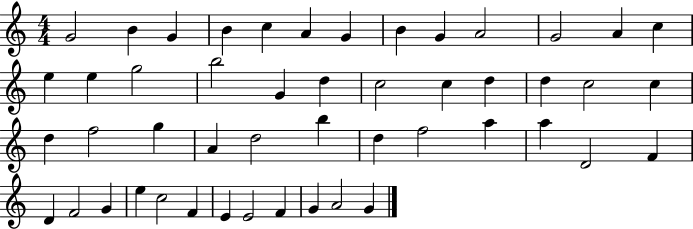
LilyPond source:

{
  \clef treble
  \numericTimeSignature
  \time 4/4
  \key c \major
  g'2 b'4 g'4 | b'4 c''4 a'4 g'4 | b'4 g'4 a'2 | g'2 a'4 c''4 | \break e''4 e''4 g''2 | b''2 g'4 d''4 | c''2 c''4 d''4 | d''4 c''2 c''4 | \break d''4 f''2 g''4 | a'4 d''2 b''4 | d''4 f''2 a''4 | a''4 d'2 f'4 | \break d'4 f'2 g'4 | e''4 c''2 f'4 | e'4 e'2 f'4 | g'4 a'2 g'4 | \break \bar "|."
}